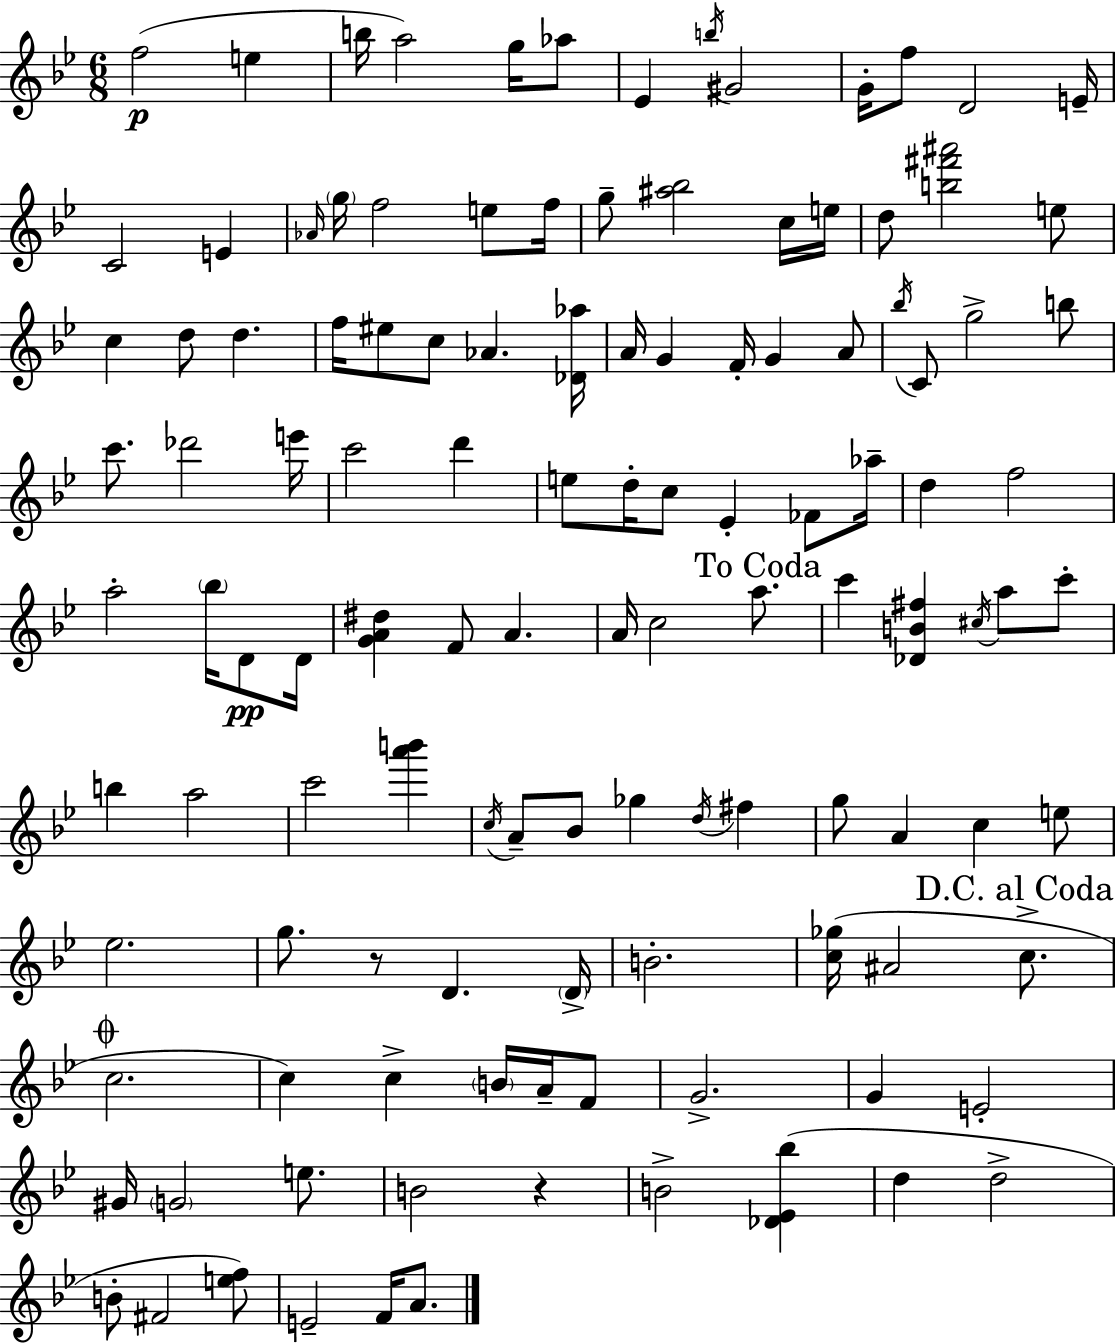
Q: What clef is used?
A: treble